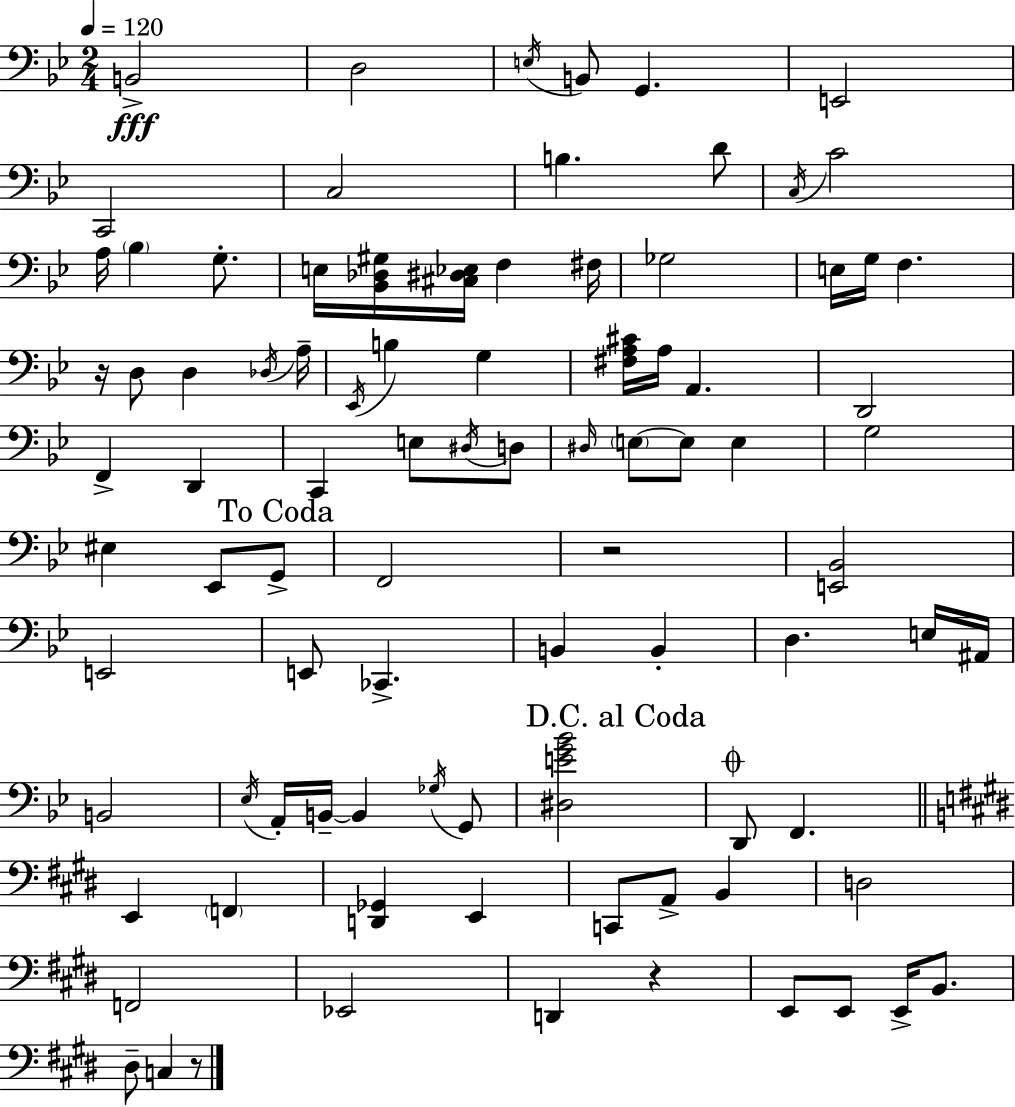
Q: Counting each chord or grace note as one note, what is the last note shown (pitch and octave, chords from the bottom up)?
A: C3